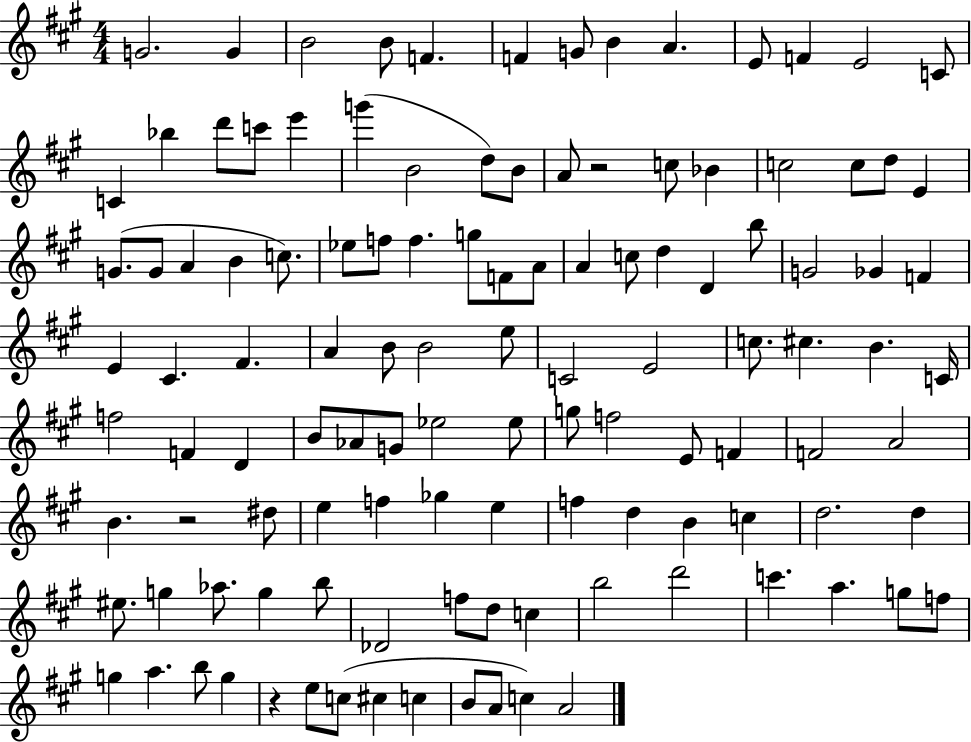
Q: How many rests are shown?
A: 3